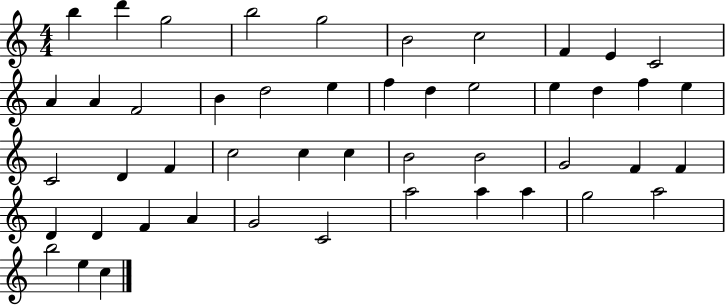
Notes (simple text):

B5/q D6/q G5/h B5/h G5/h B4/h C5/h F4/q E4/q C4/h A4/q A4/q F4/h B4/q D5/h E5/q F5/q D5/q E5/h E5/q D5/q F5/q E5/q C4/h D4/q F4/q C5/h C5/q C5/q B4/h B4/h G4/h F4/q F4/q D4/q D4/q F4/q A4/q G4/h C4/h A5/h A5/q A5/q G5/h A5/h B5/h E5/q C5/q